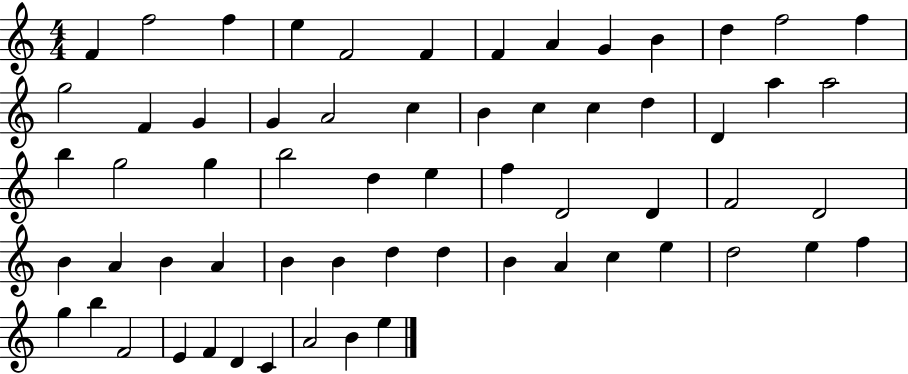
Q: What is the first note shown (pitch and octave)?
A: F4